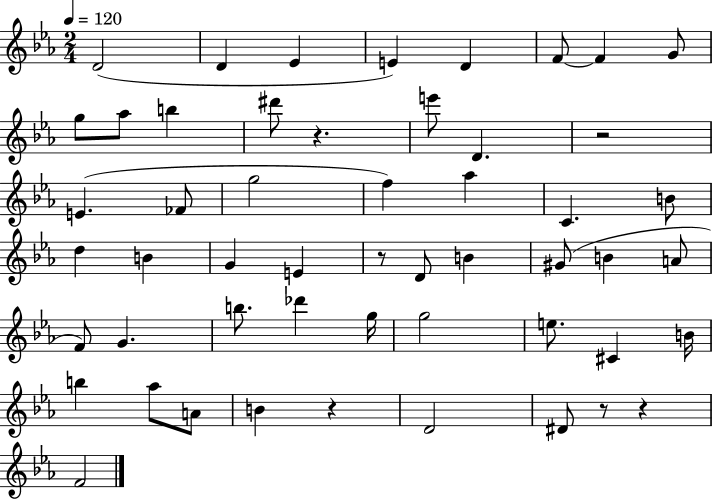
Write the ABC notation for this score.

X:1
T:
M:2/4
L:1/8
Q:1/4=120
K:Eb
(D4 | D2 E2 | =E2) D2 | F- F2 G |
g a =b2 | ^d' z3 | =e' D3 | z4 |
(=E3 _F | g4 | f2) a2 | C3 =B |
d2 =B2 | G2 =E2 | z D =B2 | (^G =B2 =A |
F) G3 | =b3/2 _d'2 g/2 | g4 | =e3/2 ^C2 =B/2 |
=b2 a =A | =B2 z2 | D4 | ^D z z2 |
F4 |]